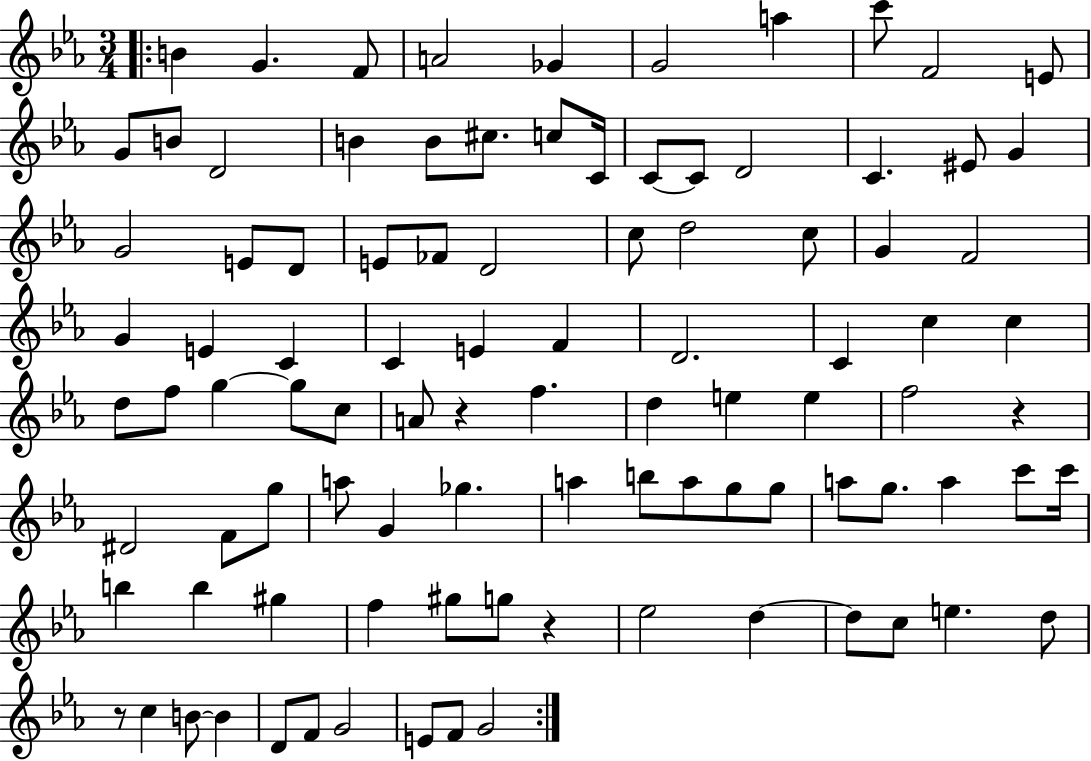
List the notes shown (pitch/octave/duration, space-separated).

B4/q G4/q. F4/e A4/h Gb4/q G4/h A5/q C6/e F4/h E4/e G4/e B4/e D4/h B4/q B4/e C#5/e. C5/e C4/s C4/e C4/e D4/h C4/q. E#4/e G4/q G4/h E4/e D4/e E4/e Fb4/e D4/h C5/e D5/h C5/e G4/q F4/h G4/q E4/q C4/q C4/q E4/q F4/q D4/h. C4/q C5/q C5/q D5/e F5/e G5/q G5/e C5/e A4/e R/q F5/q. D5/q E5/q E5/q F5/h R/q D#4/h F4/e G5/e A5/e G4/q Gb5/q. A5/q B5/e A5/e G5/e G5/e A5/e G5/e. A5/q C6/e C6/s B5/q B5/q G#5/q F5/q G#5/e G5/e R/q Eb5/h D5/q D5/e C5/e E5/q. D5/e R/e C5/q B4/e B4/q D4/e F4/e G4/h E4/e F4/e G4/h